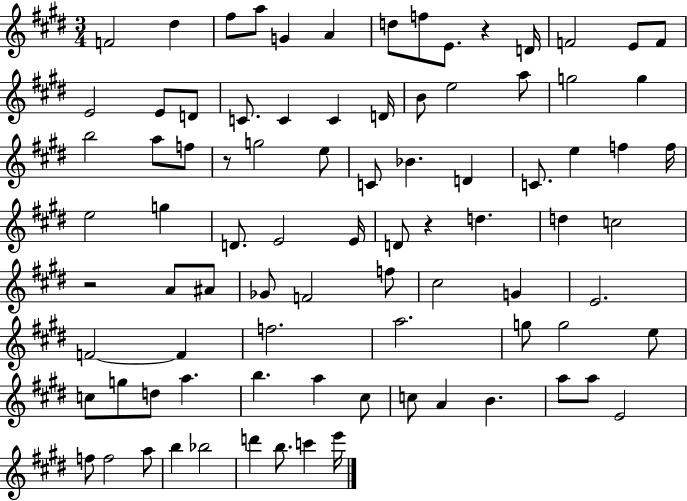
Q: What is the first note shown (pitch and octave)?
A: F4